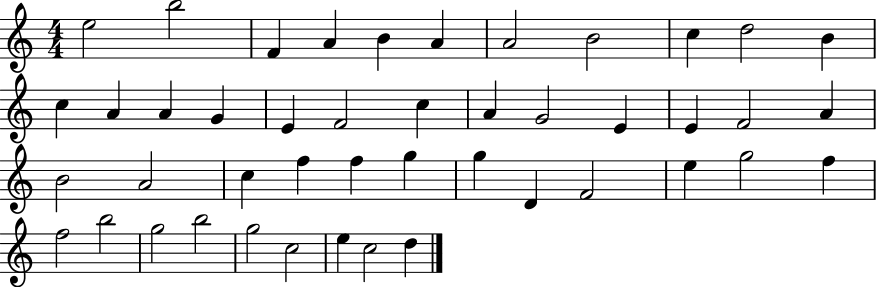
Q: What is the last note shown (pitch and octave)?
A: D5